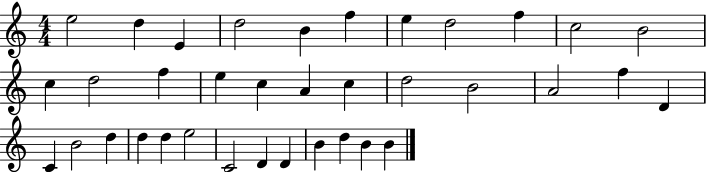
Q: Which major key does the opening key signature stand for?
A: C major